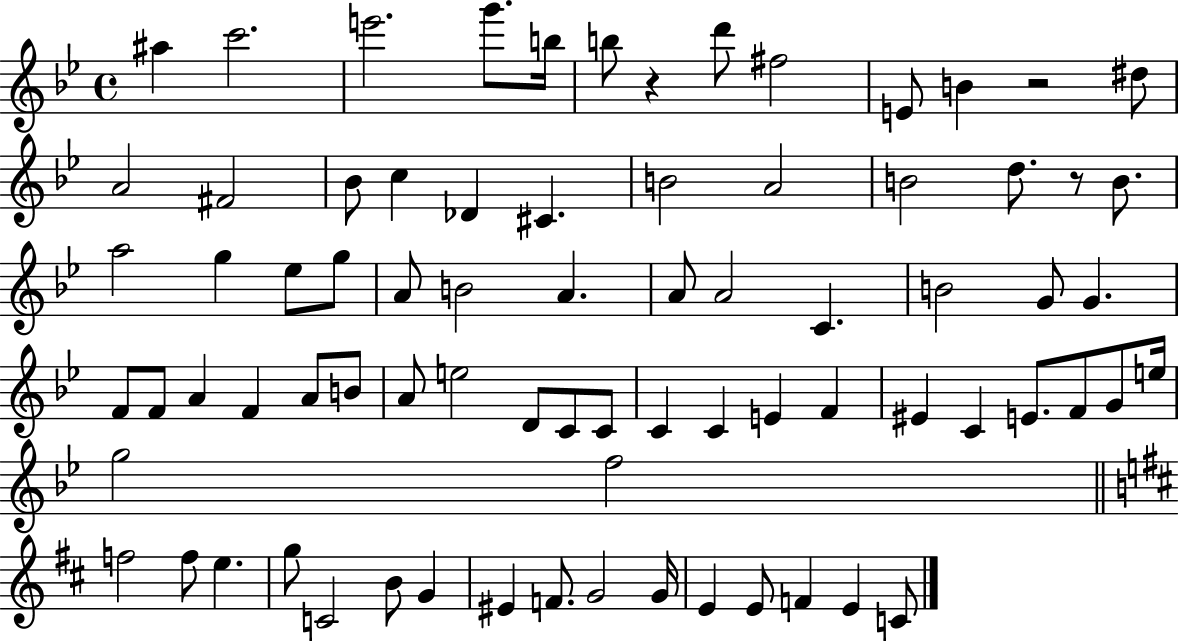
{
  \clef treble
  \time 4/4
  \defaultTimeSignature
  \key bes \major
  ais''4 c'''2. | e'''2. g'''8. b''16 | b''8 r4 d'''8 fis''2 | e'8 b'4 r2 dis''8 | \break a'2 fis'2 | bes'8 c''4 des'4 cis'4. | b'2 a'2 | b'2 d''8. r8 b'8. | \break a''2 g''4 ees''8 g''8 | a'8 b'2 a'4. | a'8 a'2 c'4. | b'2 g'8 g'4. | \break f'8 f'8 a'4 f'4 a'8 b'8 | a'8 e''2 d'8 c'8 c'8 | c'4 c'4 e'4 f'4 | eis'4 c'4 e'8. f'8 g'8 e''16 | \break g''2 f''2 | \bar "||" \break \key b \minor f''2 f''8 e''4. | g''8 c'2 b'8 g'4 | eis'4 f'8. g'2 g'16 | e'4 e'8 f'4 e'4 c'8 | \break \bar "|."
}